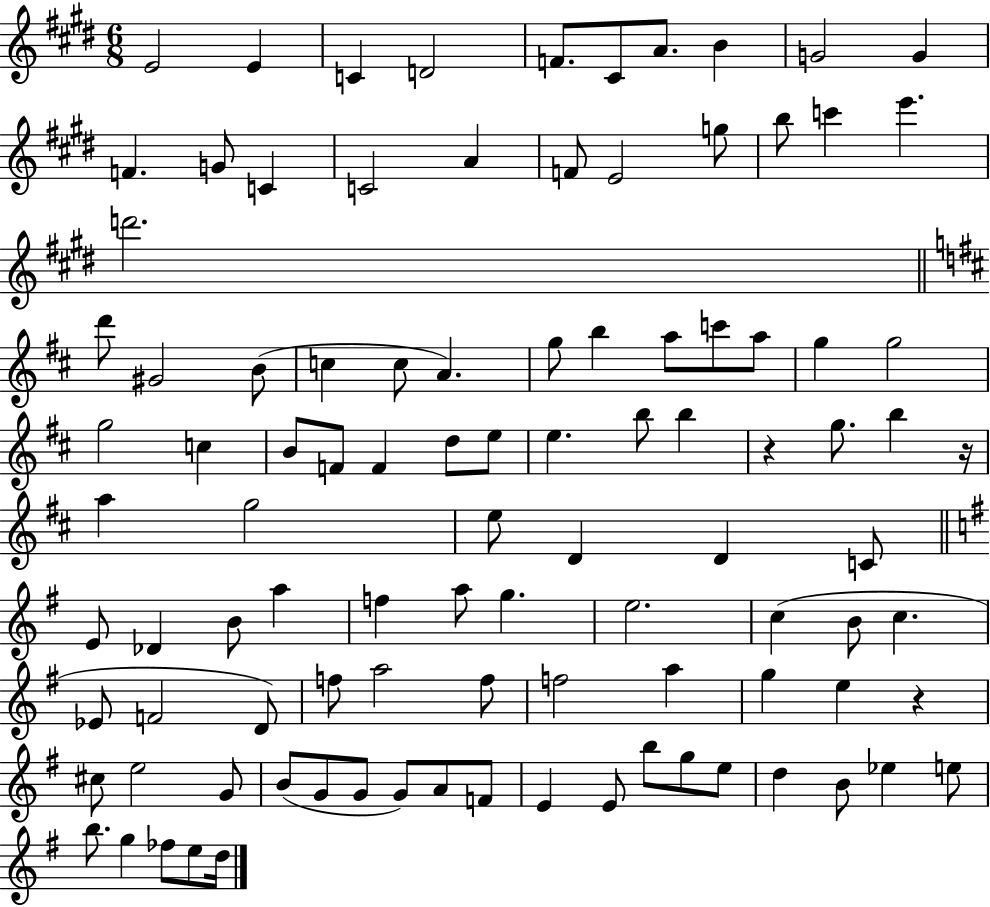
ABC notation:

X:1
T:
M:6/8
L:1/8
K:E
E4 E2 | =C2 =D4 | =F3/2 C A3/2 B2 | =G4 =G2 |
=F3 =G =C2 | =C4 A2 | =F E4 =g | b =c'2 e'3 |
=d'6 ||
K:D
d' ^G4 (B | =c2 =c A3) | g b2 a =c' a | g2 g4 |
g4 =c2 | B =F =F2 d e | e3 b b2 | z2 g3/2 b2 z/2 |
a2 g4 | e D2 D2 =C ||
K:G
E _D2 B a2 | =f2 a g3 | e6 | (c2 B c3 |
_E =F4 D) | =f a4 =f | =f4 a2 | g2 e2 z2 |
^c e4 G | (B G G G) A =F | E2 E b g e | d2 B _e2 =e |
b3/2 g2 _f e d/2 |]